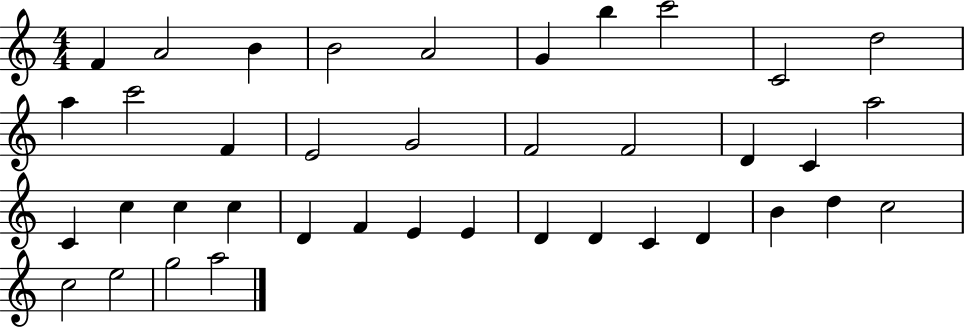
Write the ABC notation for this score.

X:1
T:
M:4/4
L:1/8
K:C
F2 A4 B2 | B4 A4 | G2 b2 c'4 | C4 d4 |
a2 c'4 F2 | E4 G4 | F4 F4 | D2 C2 a4 |
C2 c2 c2 c2 | D2 F2 E2 E2 | D2 D2 C2 D2 | B2 d2 c4 |
c4 e4 | g4 a4 |]